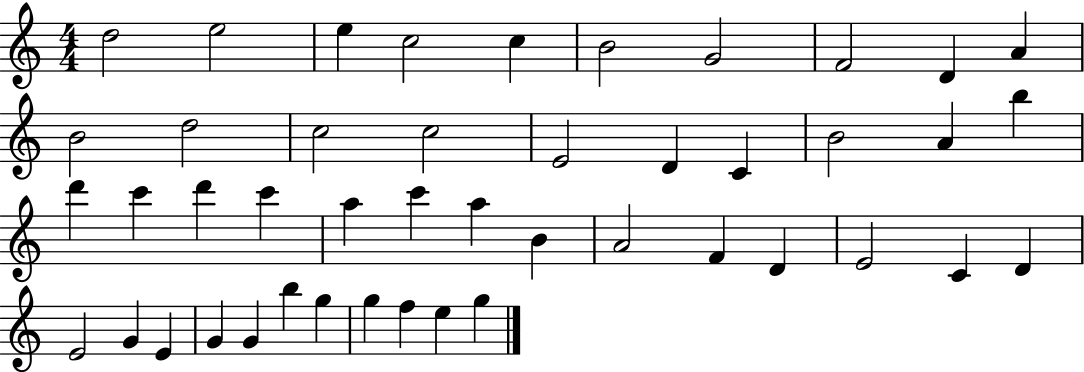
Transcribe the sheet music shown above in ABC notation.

X:1
T:
M:4/4
L:1/8
K:C
d4 e4 | e2 c4 c2 | B4 G4 | F4 D2 A2 |
B4 d4 | c4 c4 | E4 D2 C2 | B4 A2 b2 |
d'2 c'2 d'2 c'2 | a2 c'2 a2 B2 | A4 F2 D2 | E4 C2 D2 |
E4 G2 E2 | G2 G2 b2 g2 | g2 f2 e2 g2 |]